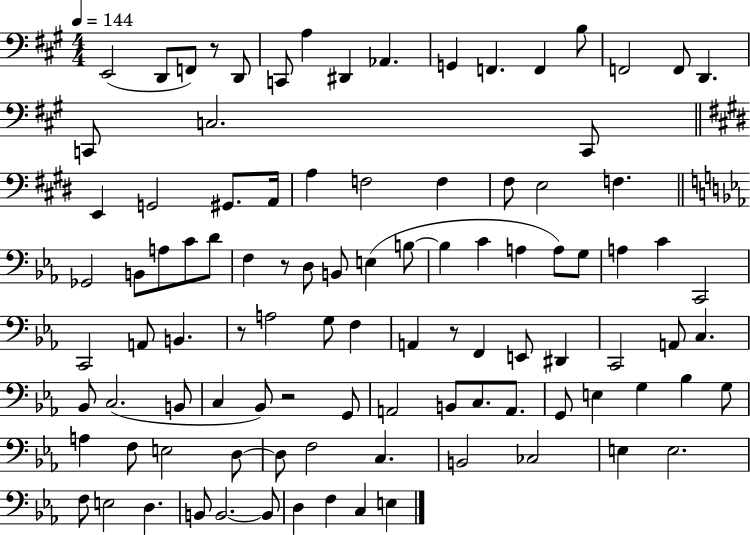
X:1
T:
M:4/4
L:1/8
Q:1/4=144
K:A clef=bass
(E,,4 D,, =F,,) z D,, | =C,, A,2 ^D,,2 _A,,3 | =G,,2 =F,,3 =F,,2 B, | =F,,4 =F,, D,,3 |
=C,, =C,6 =C,, ||
K:E clef=bass
E,,2 =G,,4 ^G,,3/2 A,,/2 | A,2 =F,4 =F,2 | F, E,4 =F,3 ||
K:Eb clef=bass
_G,,4 =B,, =A, C D | F,2 z D, =B,, (=E,2 =B,- | =B,2 C2 =A,2 =A,) G, | =A,2 C2 C,,4 |
C,,4 =A,, =B,,3 | z =A,4 G, F,2 | =A,,2 z F,,2 =E,, ^D,,2 | C,,4 =A,, C,3 |
B,, (C,6 =B,, | C,2 B,,) z4 G,, | =A,,4 =B,, C,3/2 =A,,3/2 | G,, =E,2 G,2 B,2 G, |
=A,2 F, =E,4 D,- | D, F,4 C,3 | =B,,4 _C,4 | =E,2 =E,6 |
F, =E,4 D,3 | =B,, =B,,6- =B,, | D,2 F,2 C,2 =E,2 |]